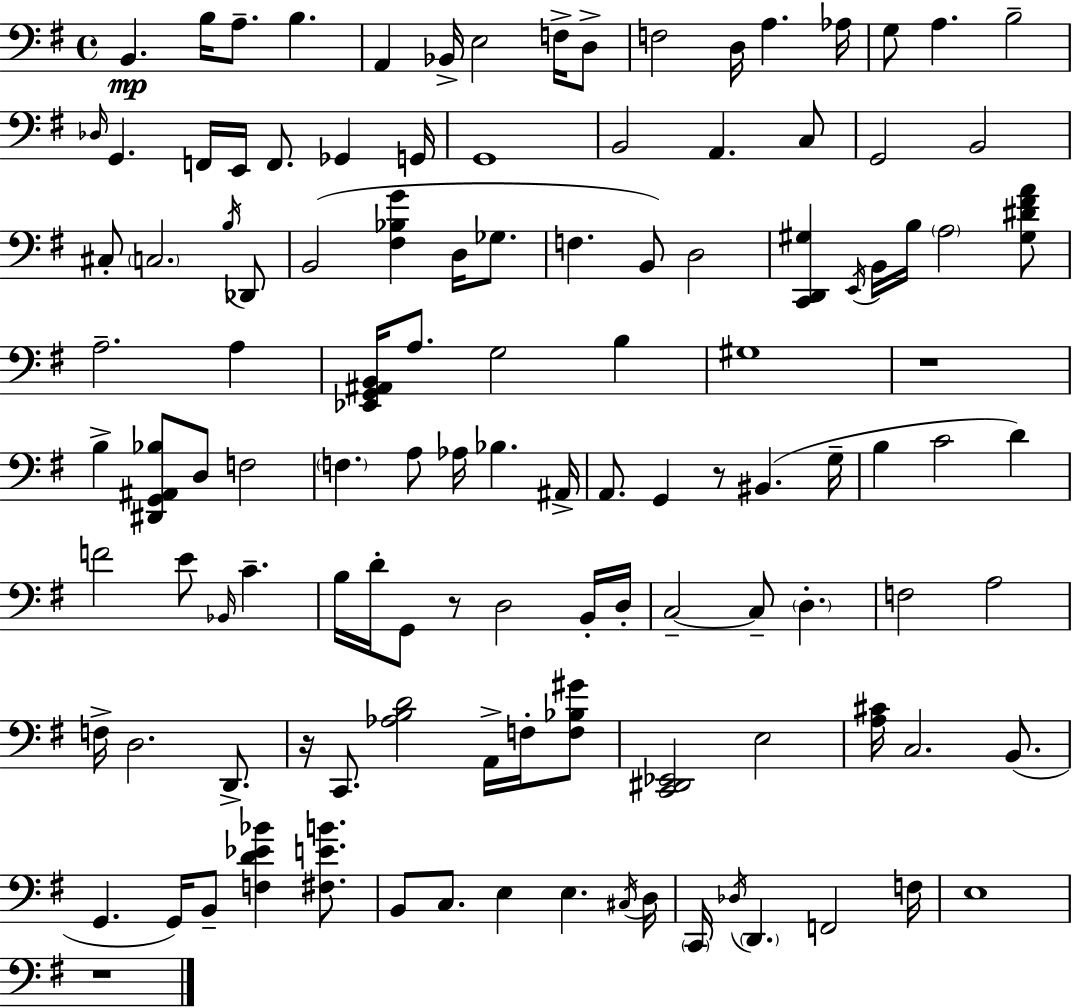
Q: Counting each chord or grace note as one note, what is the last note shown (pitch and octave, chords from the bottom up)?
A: E3